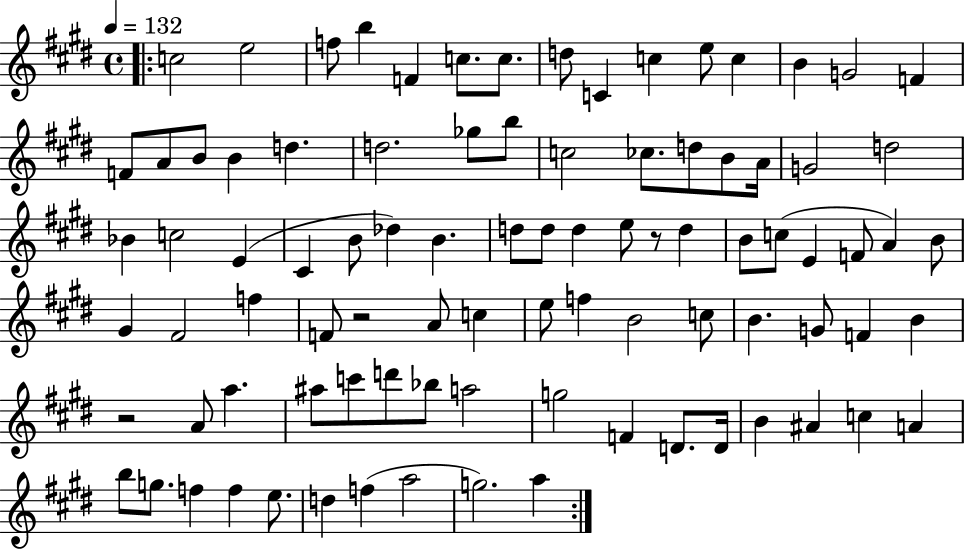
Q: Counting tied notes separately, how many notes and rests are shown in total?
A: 90